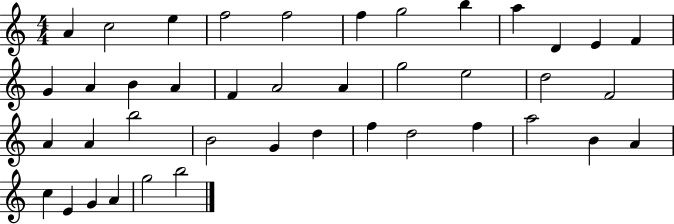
X:1
T:
M:4/4
L:1/8
K:C
A2 c4 e2 | f4 f4 | f2 g4 b2 | a2 D2 E2 F2 |
G2 A2 B2 A2 | F2 A4 A2 | g4 e4 | d4 F4 |
A2 A2 b4 | B4 G2 d2 | f2 d4 f2 | a4 B2 A2 |
c2 E2 G2 A2 | g4 b4 |]